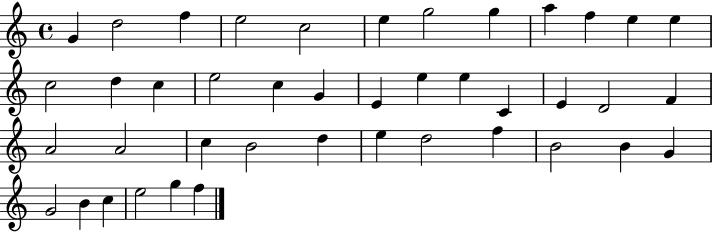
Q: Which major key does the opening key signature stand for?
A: C major